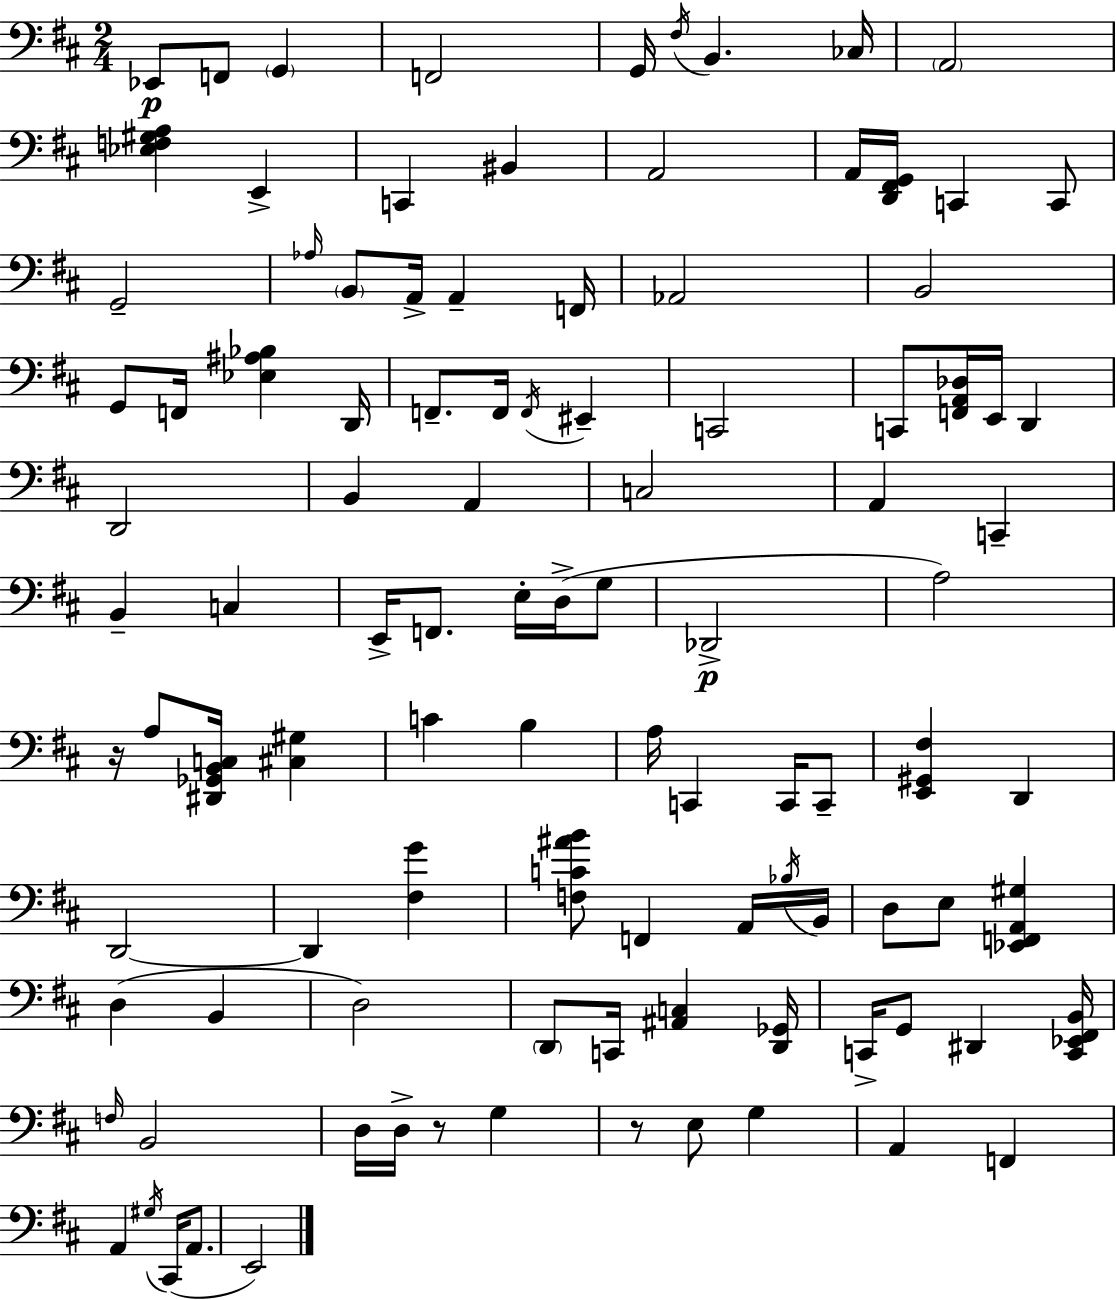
{
  \clef bass
  \numericTimeSignature
  \time 2/4
  \key d \major
  ees,8\p f,8 \parenthesize g,4 | f,2 | g,16 \acciaccatura { fis16 } b,4. ces16 | \parenthesize a,2 | \break <ees f gis a>4 e,4-> | c,4 bis,4 | a,2 | a,16 <d, fis, g,>16 c,4 c,8 | \break g,2-- | \grace { aes16 } \parenthesize b,8 a,16-> a,4-- f,16 | aes,2 | b,2 | \break g,8 f,16 <ees ais bes>4 d,16 | f,8.-- f,16 \acciaccatura { f,16 } eis,4-- | c,2 | c,8 <f, a, des>16 e,16 d,4 | \break d,2 | b,4 a,4 | c2 | a,4 c,4-- | \break b,4-- c4 | e,16-> f,8. e16-. d16->( g8 | des,2->\p | a2) | \break r16 a8 <dis, ges, b, c>16 <cis gis>4 | c'4 b4 | a16 c,4 c,16 c,8-- | <e, gis, fis>4 d,4 | \break d,2~ | d,4 <fis g'>4 | <f c' ais' b'>8 f,4 a,16 \acciaccatura { bes16 } b,16 | d8 e8 <ees, f, a, gis>4 | \break d4( b,4 | d2) | \parenthesize d,8 c,16 <ais, c>4 <d, ges,>16 | c,16-> g,8 dis,4 <c, ees, fis, b,>16 | \break \grace { f16 } b,2 | d16 d16-> r8 g4 | r8 e8 g4 | a,4 f,4 | \break a,4 \acciaccatura { gis16 } cis,16( a,8. | e,2) | \bar "|."
}